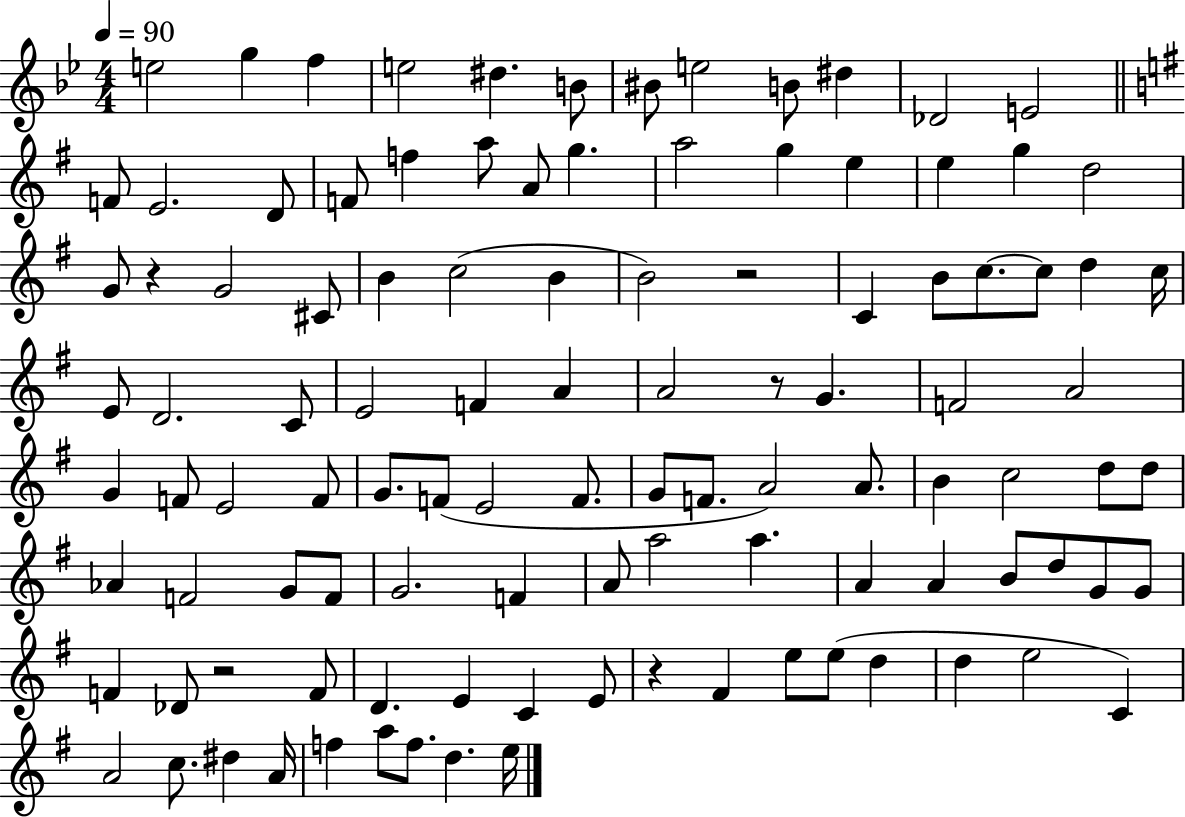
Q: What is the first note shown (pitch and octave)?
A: E5